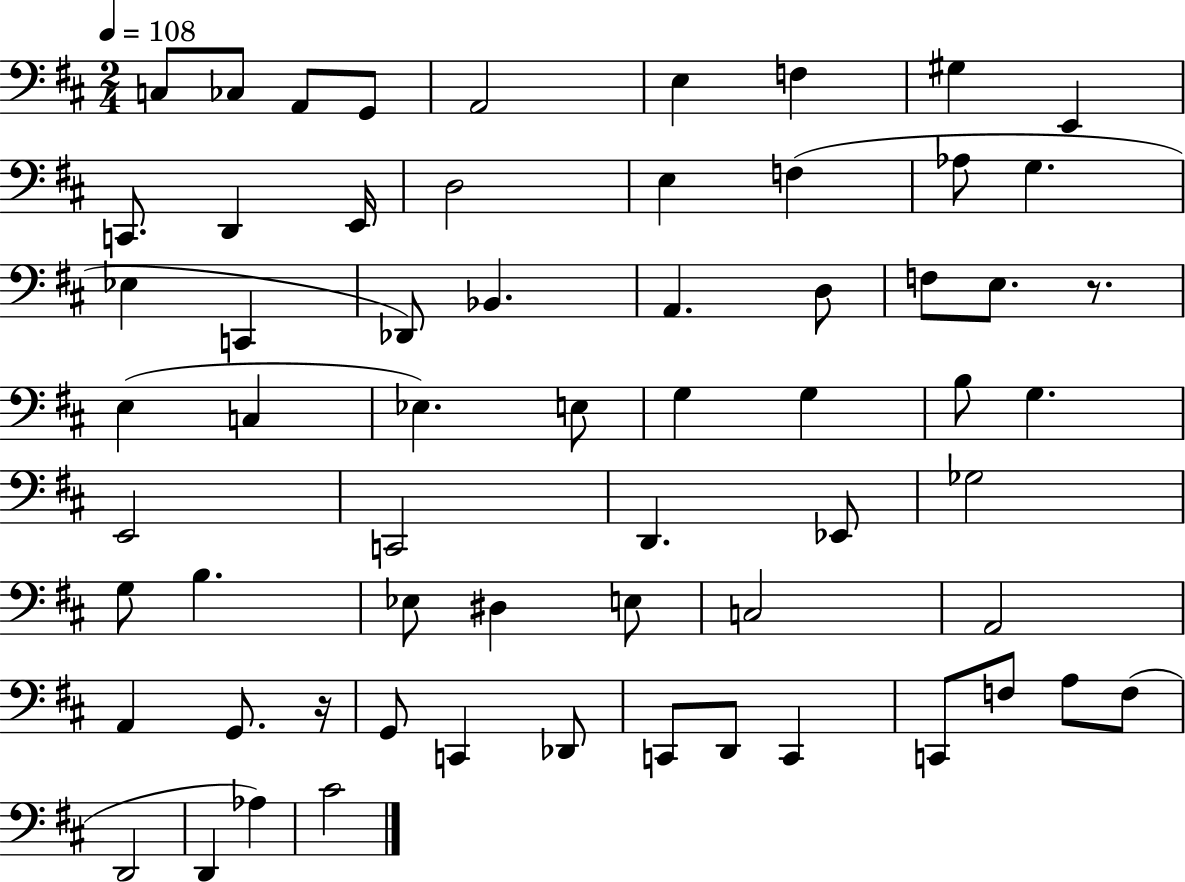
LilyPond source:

{
  \clef bass
  \numericTimeSignature
  \time 2/4
  \key d \major
  \tempo 4 = 108
  c8 ces8 a,8 g,8 | a,2 | e4 f4 | gis4 e,4 | \break c,8. d,4 e,16 | d2 | e4 f4( | aes8 g4. | \break ees4 c,4 | des,8) bes,4. | a,4. d8 | f8 e8. r8. | \break e4( c4 | ees4.) e8 | g4 g4 | b8 g4. | \break e,2 | c,2 | d,4. ees,8 | ges2 | \break g8 b4. | ees8 dis4 e8 | c2 | a,2 | \break a,4 g,8. r16 | g,8 c,4 des,8 | c,8 d,8 c,4 | c,8 f8 a8 f8( | \break d,2 | d,4 aes4) | cis'2 | \bar "|."
}